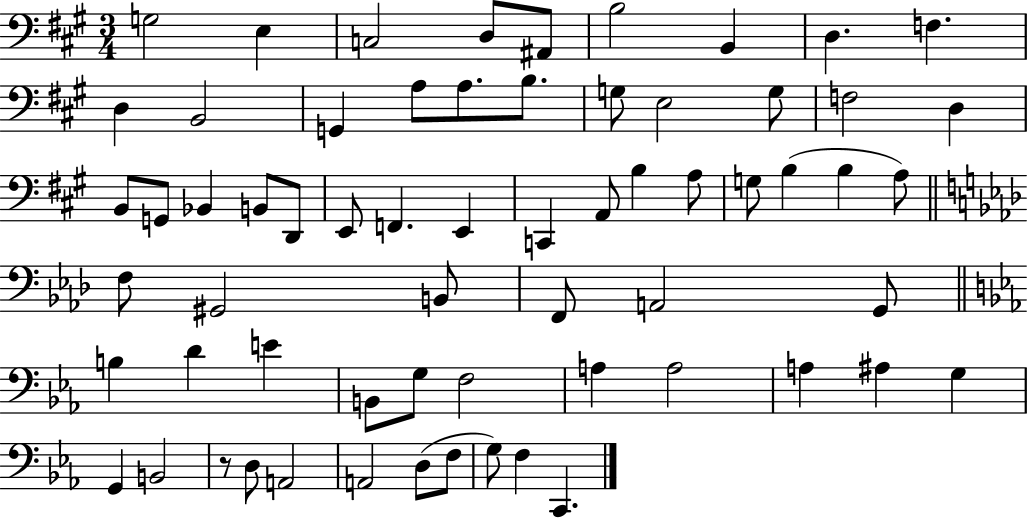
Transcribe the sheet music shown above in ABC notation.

X:1
T:
M:3/4
L:1/8
K:A clef=bass
=G,4 E,2 | =C,4 D, ^A,, | B,4 B,,2 | D,3 =F,3 |
D,2 B,,4 | =G,,2 A, A,3/2 B,3/2 | =G, E,4 =G, | =F,4 D,2 |
B,, =G,, _B,,2 =B,, D,, | E,, =F,,3 E,,2 | =C,,2 A,, B,2 A, | =G, (B,2 B,2 A,) ||
K:Ab clef=bass
F, ^G,,4 =B,, | F,, =A,,4 G,, ||
K:Eb clef=bass
=B,2 D2 =E2 | =B,, G, F,4 | =A,2 =A,4 | =A,2 ^A,2 G,2 |
G,,2 =B,,4 | z D, =A,,4 | =A,,4 (D, F, | G,) F,2 C,,3 |]